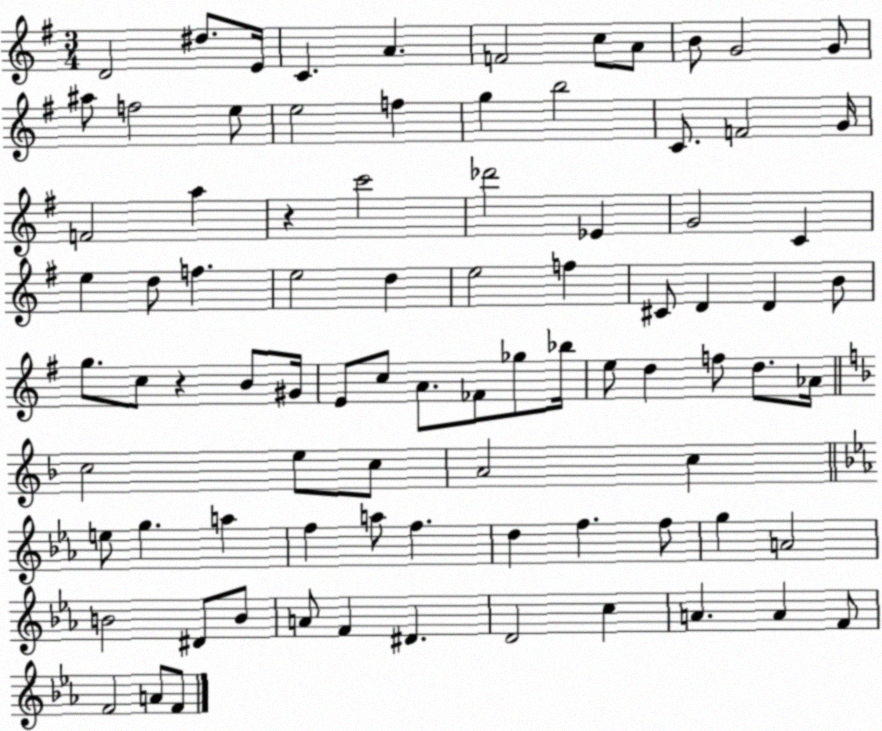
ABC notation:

X:1
T:
M:3/4
L:1/8
K:G
D4 ^d3/2 E/2 | C3 A3 | =F4 c A | B G4 G |
^a =f4 e | e4 =f2 | g2 b4 | C3/2 =F4 G/2 |
=F4 a2 | z2 c'4 | _d'4 _E2 | G4 C2 |
e2 d =f3 | e4 d2 | e4 =f2 | ^C D2 D2 B |
g3/2 c z2 B ^G/2 | E c A3/2 _F _g _b/2 | e d2 =f d3/2 _A/2 ||
K:Dm
c4 e c | A4 c2 ||
K:Eb
=e g3 =a2 | f2 =a f3 | d2 f3 f | g2 =A4 |
=B4 ^D =B | =A F2 ^D3 | D4 c2 | =A3 =A2 F |
F4 =A F |]